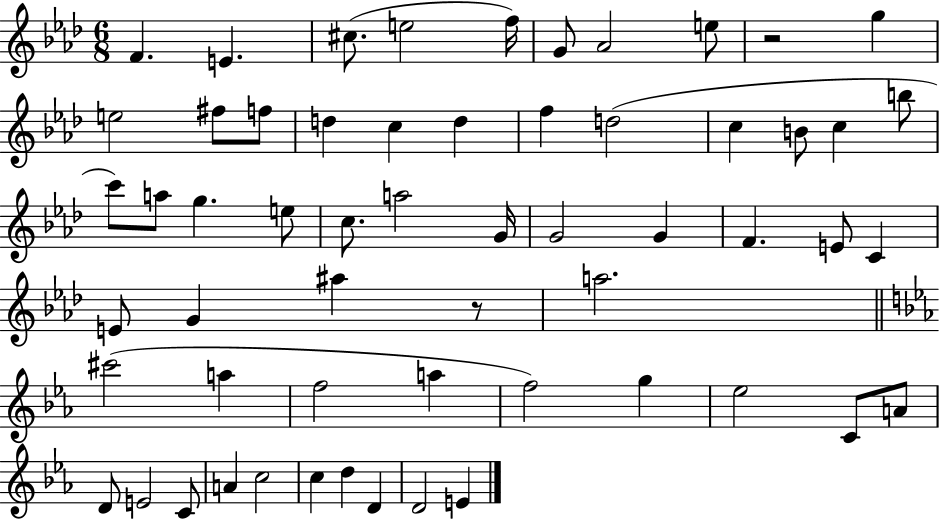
X:1
T:
M:6/8
L:1/8
K:Ab
F3 =E3 | (^c3/2 =e4 f/2) | G A4 =e | z4 g2 |
=e4 ^f =f | =d2 c2 =d2 | f2 (=d4 | c2 =B c2 =b |
c') =a g3 =e | c3/2 =a4 G/2 | G4 G2 | F3 =E C2 |
=E G2 ^a2 z | =a6 ||
K:Eb
(^c'4 =a2 | f4 =a2 | f4) g2 | e4 C =A |
D =E4 C | =A2 c4 | c2 d2 D2 | D4 =E2 |]